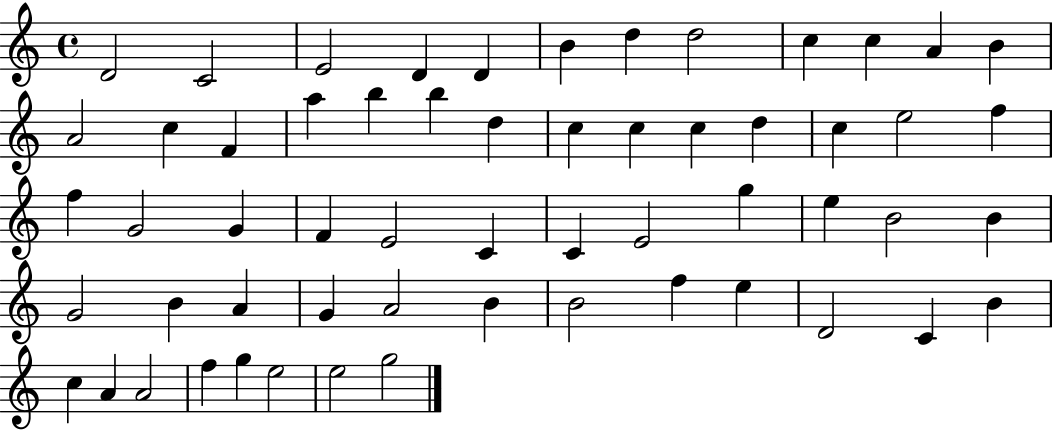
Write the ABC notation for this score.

X:1
T:
M:C
L:1/8
K:C
D4 C4 | E4 D2 D2 | B2 d2 d4 | c2 c2 A2 B2 |
A4 c2 F2 | a2 b2 b2 d2 | c2 c2 c2 d2 | c2 e4 f2 |
f2 G4 G2 | F2 E4 C2 | C2 E4 g2 | e2 B4 B2 |
G4 B2 A2 | G2 A4 B2 | B4 f2 e2 | D4 C2 B2 |
c2 A2 A4 | f2 g2 e4 | e4 g4 |]